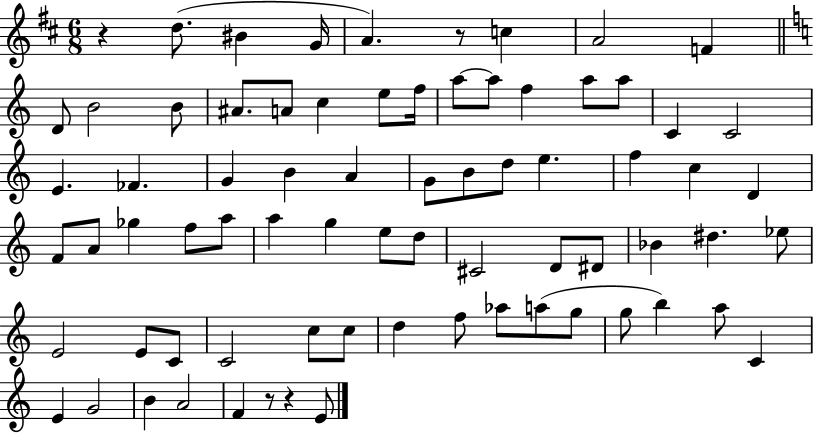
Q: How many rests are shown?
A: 4